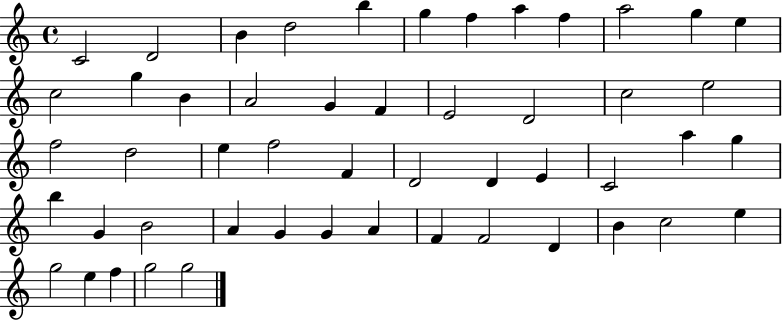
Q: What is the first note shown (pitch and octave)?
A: C4